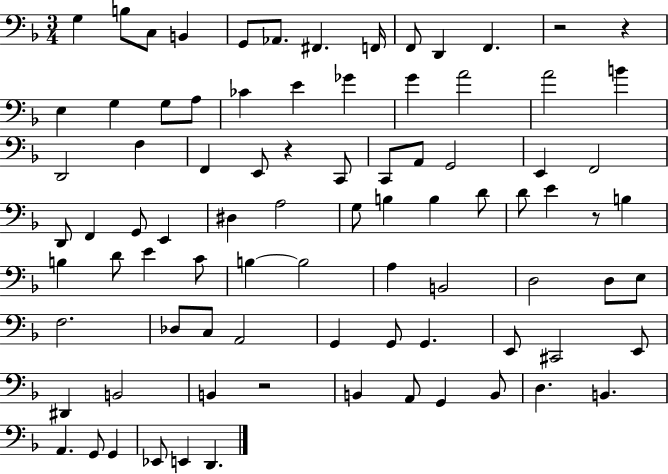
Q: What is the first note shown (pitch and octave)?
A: G3